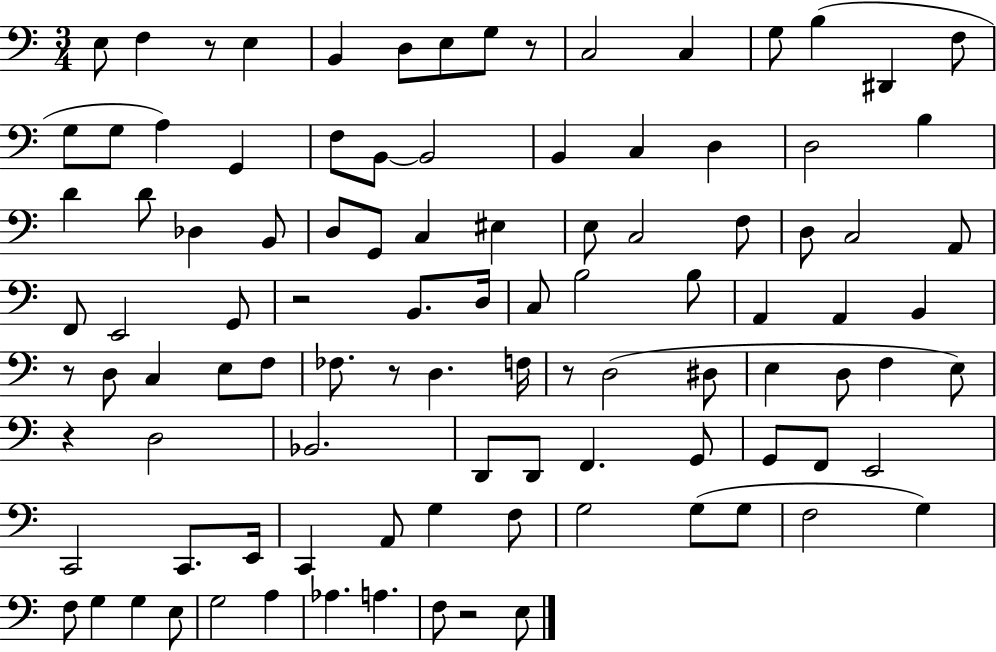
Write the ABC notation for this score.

X:1
T:
M:3/4
L:1/8
K:C clef=bass
E, F,2 z E,2 | B,,2 D, E, G, z | C,4 C,2 | G, (B,2 ^D,,2 F, |
G, G, A,2) G,,2 | F, B,,- B,,4 | B,,2 C,2 D,2 | D,4 B,2 |
D2 D _D,2 B,, | D, G,, C,2 ^E,2 | E, C,4 F, | D, C,4 A,, |
F,, E,,4 G,, | z4 B,,3/2 D,/2 | C, B,4 B, | A,,2 A,,2 B,,2 |
z D, C,2 E, F, | _F,3/2 z D,3 =F,/2 | z (D,4 ^D, | E,2 D, F,2 E,) |
z2 D,4 | _B,,6 | D,, D,, F,,3 G,, | G,, F,, E,,4 |
C,,4 C,,3/2 E,,/2 | C,,2 A,, G,2 F, | G,4 (G, G, | F,4 G,2) |
F, G,2 G,2 E, | G,4 A,2 | _A,3 =A,3 | F, z4 E, |]